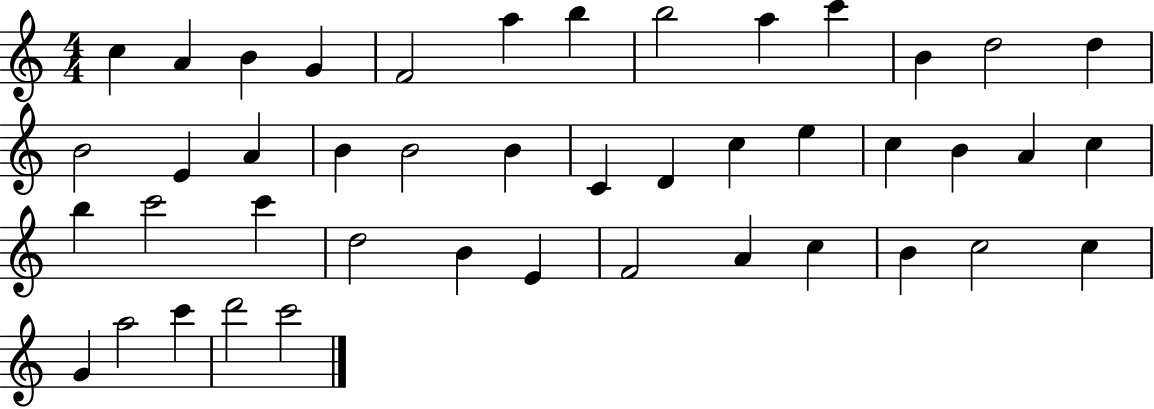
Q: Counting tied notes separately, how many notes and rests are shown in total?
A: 44